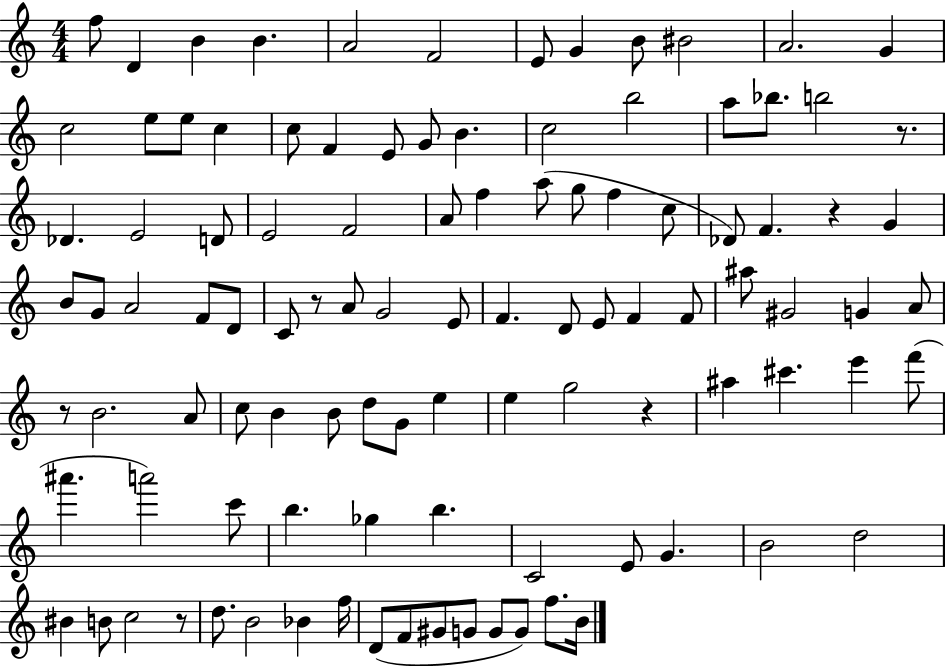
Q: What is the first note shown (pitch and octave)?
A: F5